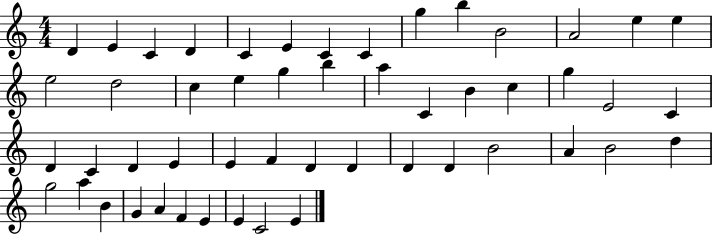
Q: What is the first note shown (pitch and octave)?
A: D4